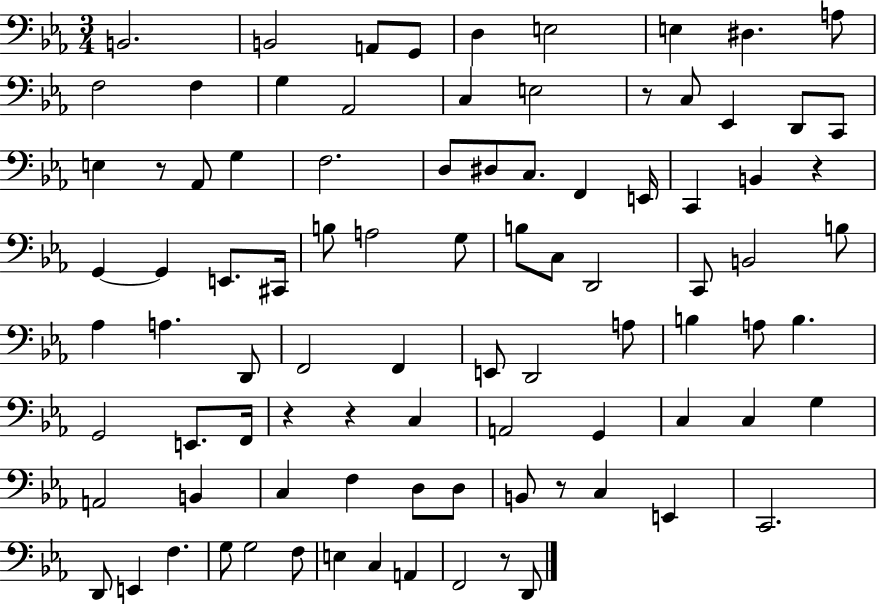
{
  \clef bass
  \numericTimeSignature
  \time 3/4
  \key ees \major
  b,2. | b,2 a,8 g,8 | d4 e2 | e4 dis4. a8 | \break f2 f4 | g4 aes,2 | c4 e2 | r8 c8 ees,4 d,8 c,8 | \break e4 r8 aes,8 g4 | f2. | d8 dis8 c8. f,4 e,16 | c,4 b,4 r4 | \break g,4~ g,4 e,8. cis,16 | b8 a2 g8 | b8 c8 d,2 | c,8 b,2 b8 | \break aes4 a4. d,8 | f,2 f,4 | e,8 d,2 a8 | b4 a8 b4. | \break g,2 e,8. f,16 | r4 r4 c4 | a,2 g,4 | c4 c4 g4 | \break a,2 b,4 | c4 f4 d8 d8 | b,8 r8 c4 e,4 | c,2. | \break d,8 e,4 f4. | g8 g2 f8 | e4 c4 a,4 | f,2 r8 d,8 | \break \bar "|."
}